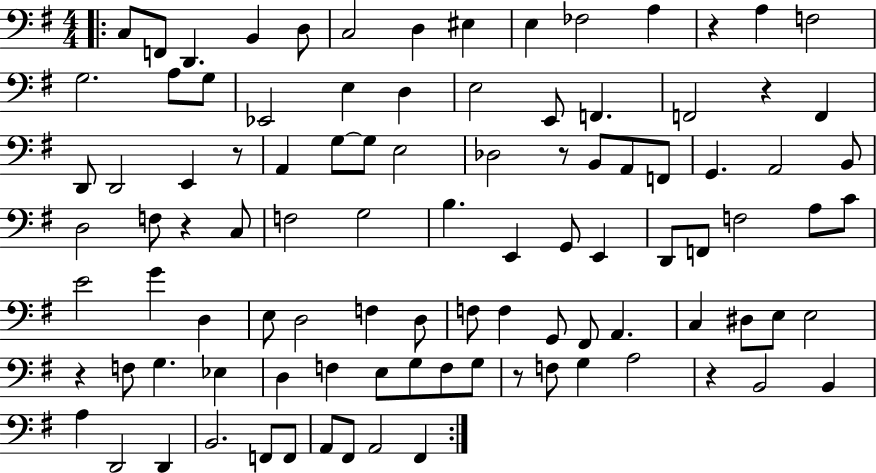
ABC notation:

X:1
T:
M:4/4
L:1/8
K:G clef=bass
|: C, =F,, D,,3 B,,2 D, | C,4 D,2 ^E,2 | E,2 _F,4 A,2 | z2 A,2 =F,4 |
G,6 A, G, | _E,,4 =E,2 D,2 | E,4 E,, =F,,3 | =F,,4 z2 =F,,2 |
D,, D,,4 E,,2 z | A,,2 G,- G, E,4 | _D,4 z B,, A,, =F,, | G,,3 A,,4 B,, |
D,4 =F, z2 C, | =F,4 G,4 | B,3 E,,2 G,, E,,2 | D,, =F,, =F,4 A, C |
E4 G2 D,2 | E, D,4 =F,2 D, | =F, =F,2 G,, ^F,, A,,3 | C,2 ^D, E, E,4 |
z2 =F, G,3 _E,2 | D,2 =F,2 E, G, =F, G, | z =F, G,2 A,4 | z2 B,,4 B,,2 |
A,2 D,,4 D,,2 | B,,6 =F,, =F,, | A,, F,, A,,4 F,,2 :|